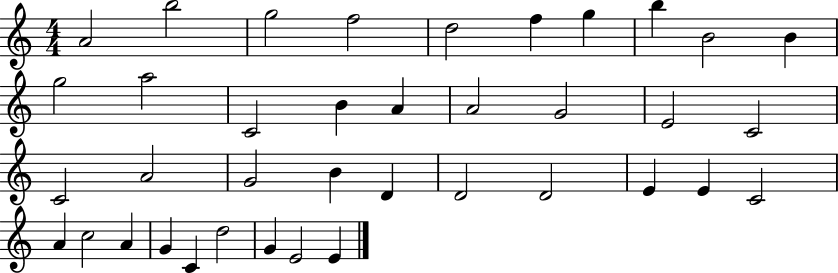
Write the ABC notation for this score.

X:1
T:
M:4/4
L:1/8
K:C
A4 b4 | g4 f4 | d4 f2 g2 | b2 B4 B2 |
g4 a4 | C4 B2 A2 | A4 G4 | E4 C4 |
C4 A4 | G4 B2 D2 | D4 D4 | E2 E2 C4 |
A2 c4 A2 | G2 C2 d4 | G2 E4 E2 |]